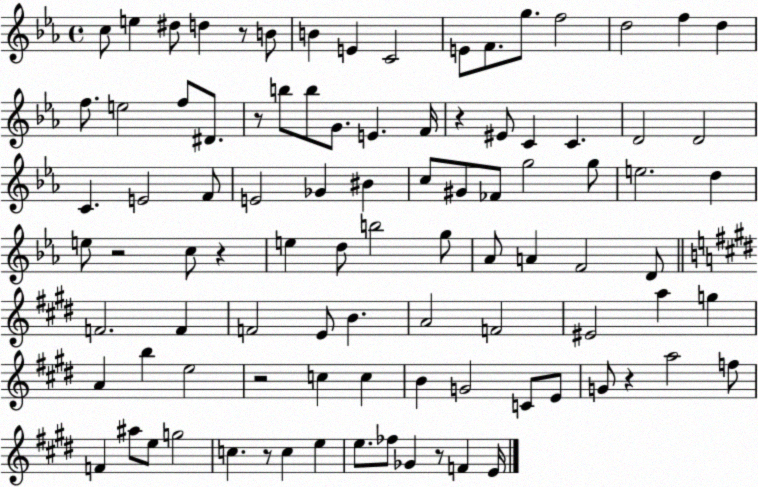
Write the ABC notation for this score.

X:1
T:
M:C
L:1/8
K:Eb
c =e2 ^d =d2 z =B | =B2 =E2 C4 | =E F3/2 g3/2 f4 | d4 f2 d2 |
f3/2 =e4 f ^D3/2 | z =b =b G3/2 =E3 F/2 | z2 ^E C2 C3 | D4 D4 |
C3 =E4 F | =E4 _G2 ^B2 | c ^G _F =g4 =g | =e6 d2 |
=e z4 c z2 | =e2 d =b4 g | A =A2 F4 D ||
K:E
=F6 =F2 | =F4 E B3 | A4 =F4 | ^E4 a2 =g2 |
A2 b2 e4 | z4 =c2 =c2 | B2 =G4 =C E | =G z2 a4 =f |
=F2 ^a e =g4 | =c3 z =c2 e2 | e3/2 _f _G2 z =F2 E/2 |]